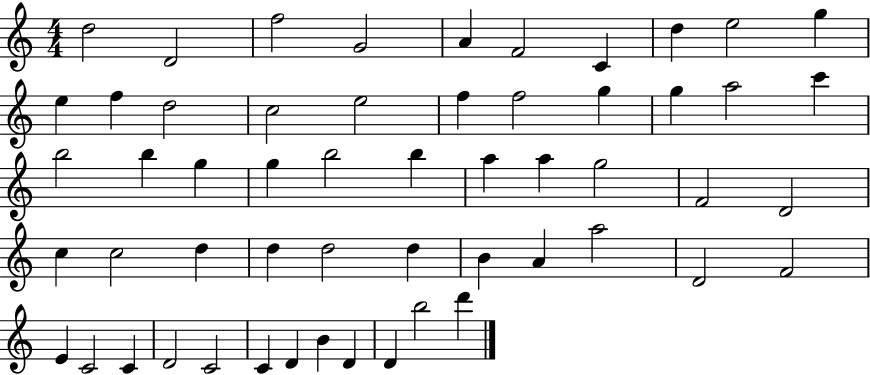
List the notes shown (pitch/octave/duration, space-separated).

D5/h D4/h F5/h G4/h A4/q F4/h C4/q D5/q E5/h G5/q E5/q F5/q D5/h C5/h E5/h F5/q F5/h G5/q G5/q A5/h C6/q B5/h B5/q G5/q G5/q B5/h B5/q A5/q A5/q G5/h F4/h D4/h C5/q C5/h D5/q D5/q D5/h D5/q B4/q A4/q A5/h D4/h F4/h E4/q C4/h C4/q D4/h C4/h C4/q D4/q B4/q D4/q D4/q B5/h D6/q